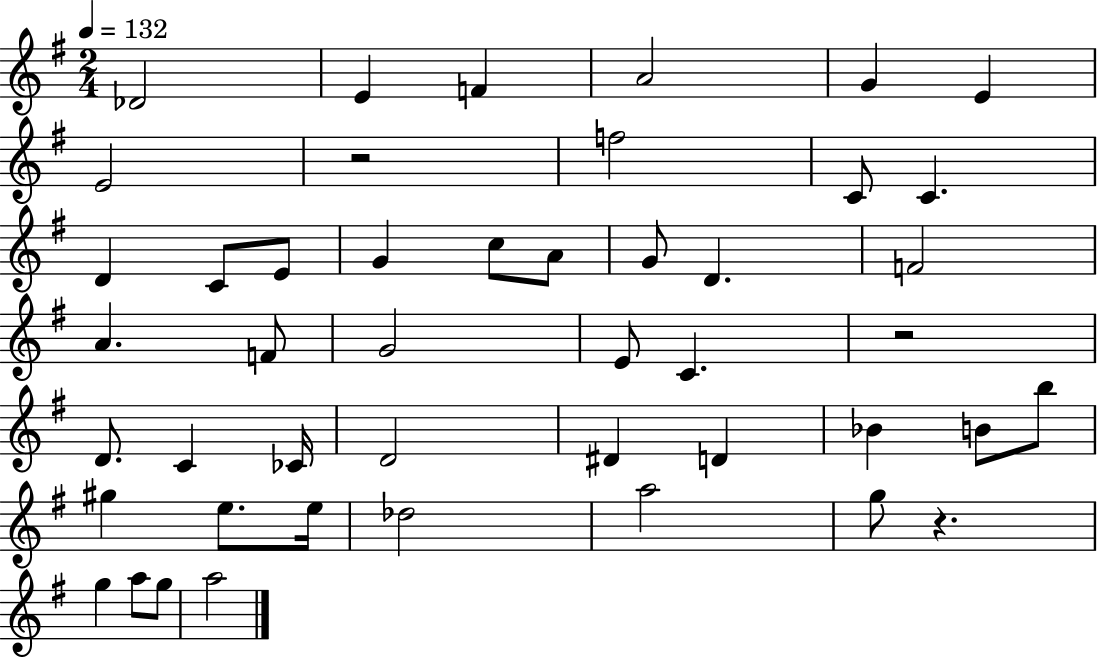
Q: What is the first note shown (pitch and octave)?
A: Db4